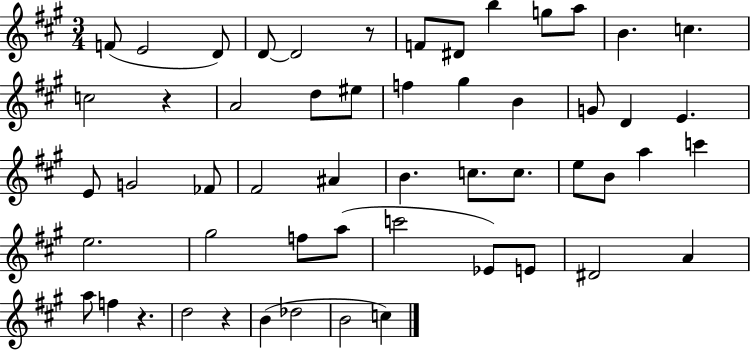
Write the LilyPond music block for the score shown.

{
  \clef treble
  \numericTimeSignature
  \time 3/4
  \key a \major
  f'8( e'2 d'8) | d'8~ d'2 r8 | f'8 dis'8 b''4 g''8 a''8 | b'4. c''4. | \break c''2 r4 | a'2 d''8 eis''8 | f''4 gis''4 b'4 | g'8 d'4 e'4. | \break e'8 g'2 fes'8 | fis'2 ais'4 | b'4. c''8. c''8. | e''8 b'8 a''4 c'''4 | \break e''2. | gis''2 f''8 a''8( | c'''2 ees'8) e'8 | dis'2 a'4 | \break a''8 f''4 r4. | d''2 r4 | b'4( des''2 | b'2 c''4) | \break \bar "|."
}